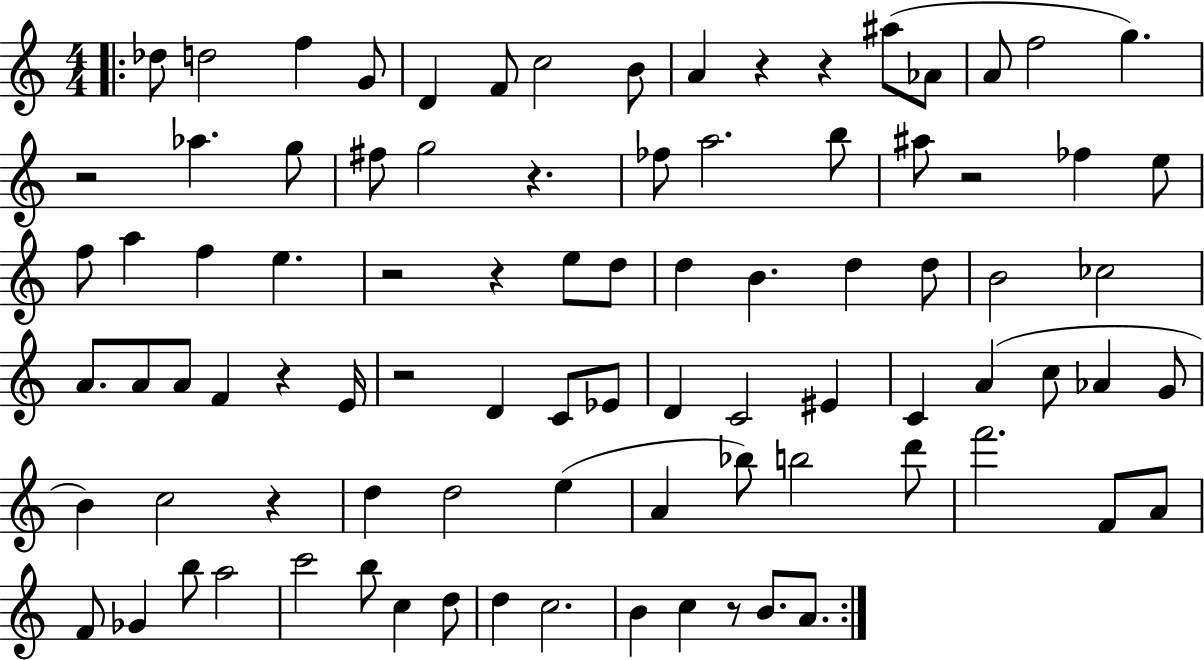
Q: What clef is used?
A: treble